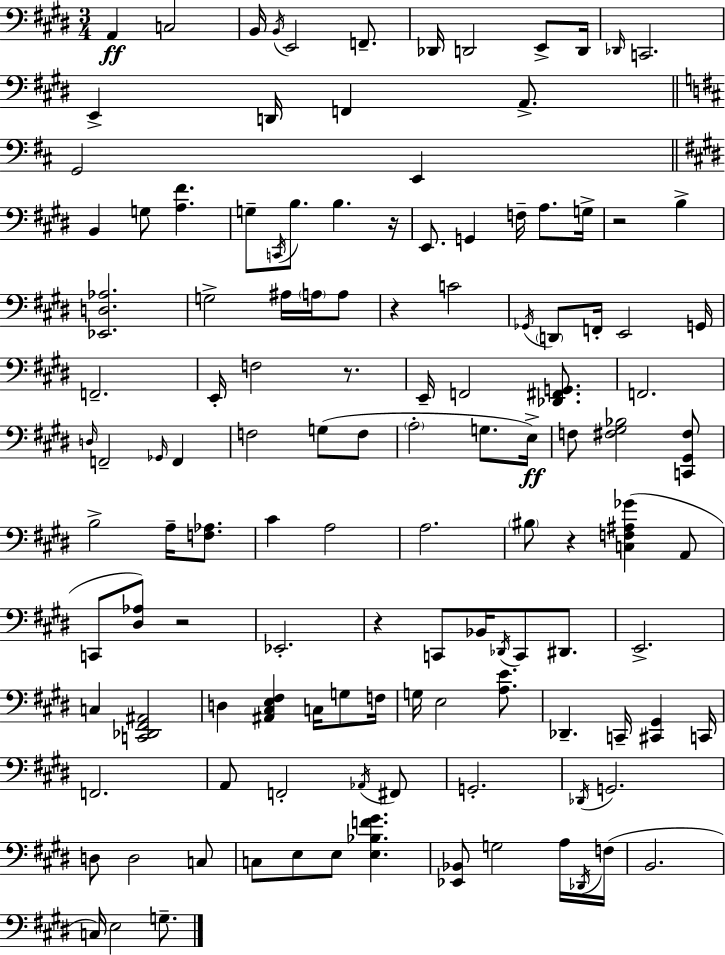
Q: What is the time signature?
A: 3/4